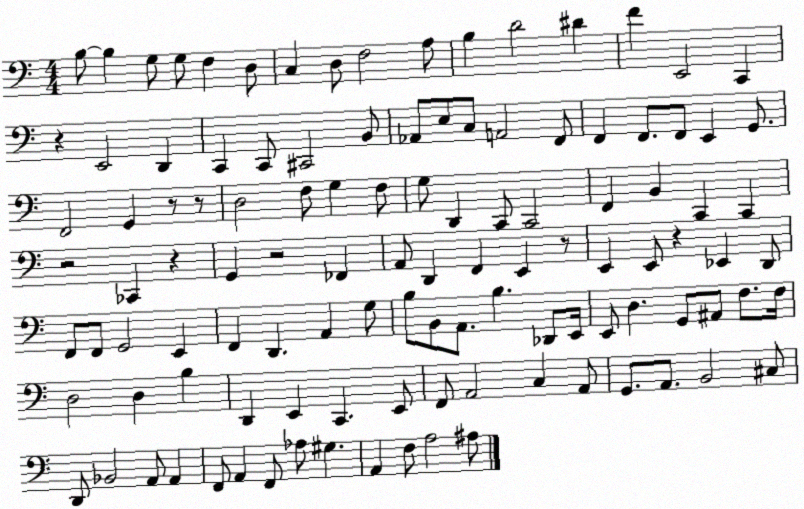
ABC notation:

X:1
T:
M:4/4
L:1/8
K:C clef=bass
B,- B,2 G, G, F,2 D, | C,2 D, F,4 A, | B,2 D4 ^D2 | F2 E,,4 C,,2 |
z2 E,,4 D,,2 | C,,2 C,, ^C,,4 B,, | _A,, E, C, =A,,4 F,, | F,,2 F,,3/2 F,, E,,2 G,,3/2 |
F,,4 G,,2 z z | D,4 F, G,2 F, | G, D,,2 C,, C,,4 | F,,2 B,,2 C,,2 C,,2 |
z4 _C,,2 z2 | G,,2 z4 _F,,2 | A,, D,,2 F,,2 E,,2 z | E,,2 E,, z2 _E,,2 D,, |
F,, F,, G,,4 E,,2 | F,,2 D,,3 A,,2 G, | B, B,, A,,3/2 B,3 _D,, E,,/2 | E,, D,3 G,, ^A,, F,3/2 F,/2 |
D,4 D,2 B,2 | D,,2 E,,2 C,,3 E,, | F,, A,,4 C,2 A,, | G,,3/2 A,,3/2 B,,4 ^C, |
D,, _B,,4 A,, A,,2 | F,, A,,2 F,, _A, ^G,3 | A,,2 F, A,4 ^A, |]